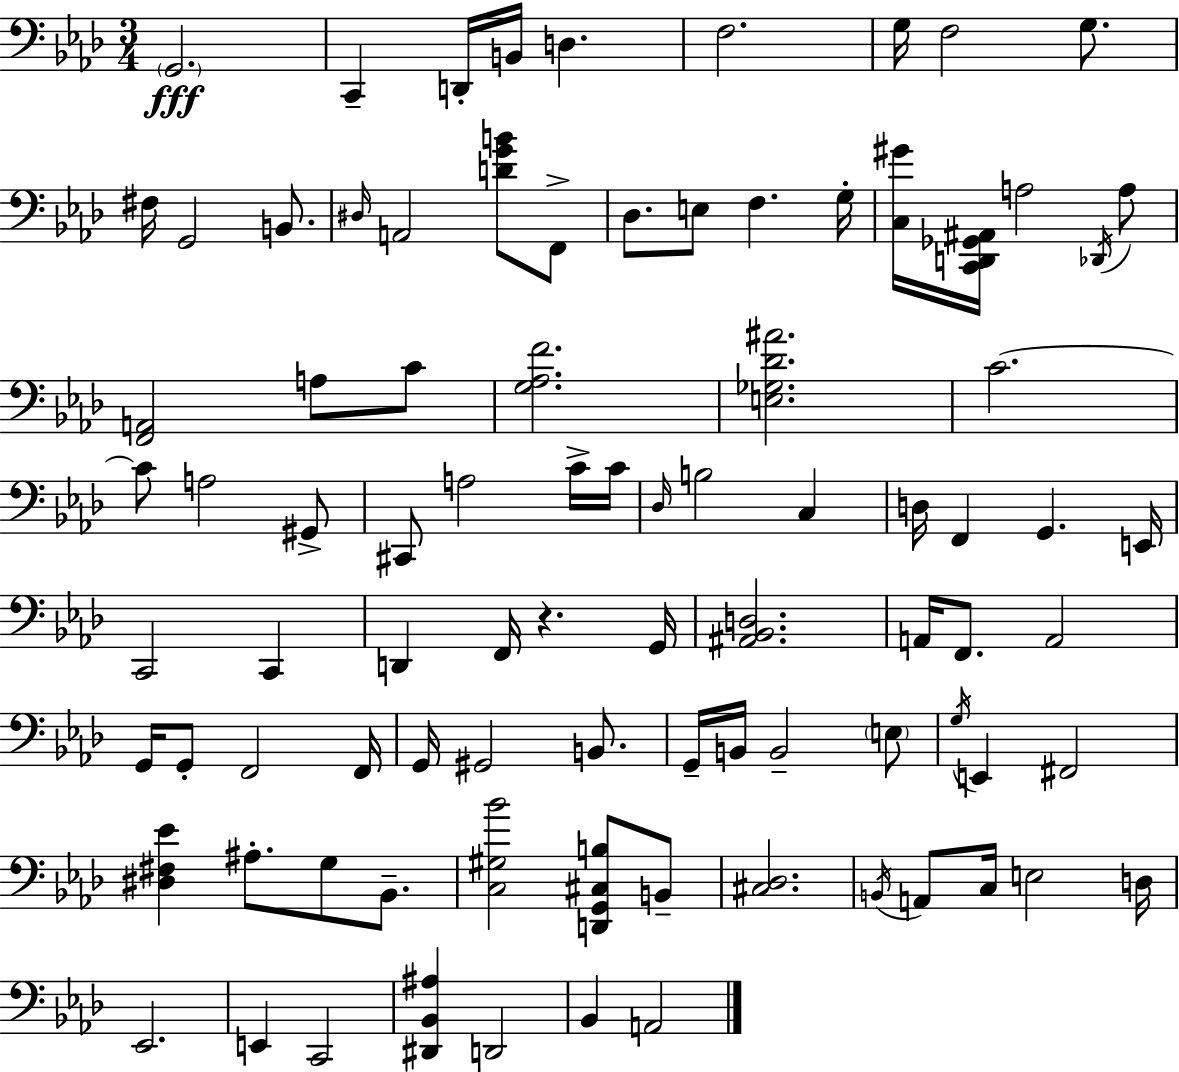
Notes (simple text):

G2/h. C2/q D2/s B2/s D3/q. F3/h. G3/s F3/h G3/e. F#3/s G2/h B2/e. {D#3/s} A2/h [D4,G4,B4]/e F2/e Db3/e. E3/e F3/q. G3/s [C3,G#4]/s [C2,D2,Gb2,A#2]/s A3/h {Db2/s} A3/e [F2,A2]/h A3/e C4/e [G3,Ab3,F4]/h. [E3,Gb3,Db4,A#4]/h. C4/h. C4/e A3/h G#2/e C#2/e A3/h C4/s C4/s {Db3/s} B3/h C3/q D3/s F2/q G2/q. E2/s C2/h C2/q D2/q F2/s R/q. G2/s [A#2,Bb2,D3]/h. A2/s F2/e. A2/h G2/s G2/e F2/h F2/s G2/s G#2/h B2/e. G2/s B2/s B2/h E3/e {G3/s} E2/q F#2/h [D#3,F#3,Eb4]/q A#3/e. G3/e Bb2/e. [C3,G#3,Bb4]/h [D2,G2,C#3,B3]/e B2/e [C#3,Db3]/h. {B2/s} A2/e C3/s E3/h D3/s Eb2/h. E2/q C2/h [D#2,Bb2,A#3]/q D2/h Bb2/q A2/h